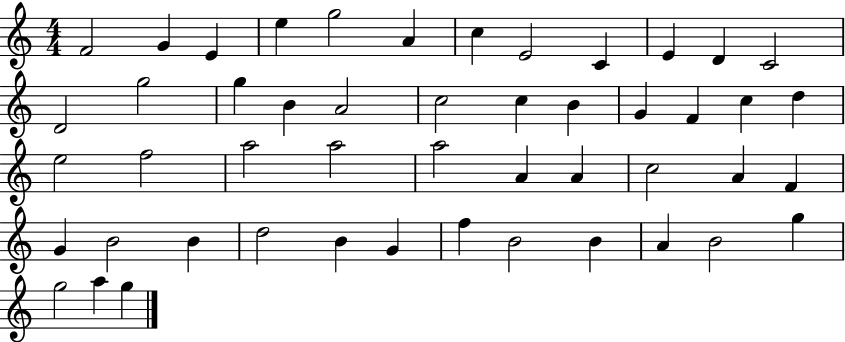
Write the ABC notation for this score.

X:1
T:
M:4/4
L:1/8
K:C
F4 G2 E2 | e2 g4 A2 | c2 E4 C2 | E2 D2 C4 |
D4 g4 | g2 B2 A4 | c4 c2 B2 | G2 F2 c2 d2 |
e4 f4 | a4 a4 | a4 A2 A2 | c4 A2 F2 |
G2 B4 B2 | d4 B2 G2 | f2 B4 B2 | A2 B4 g2 |
g4 a2 g2 |]